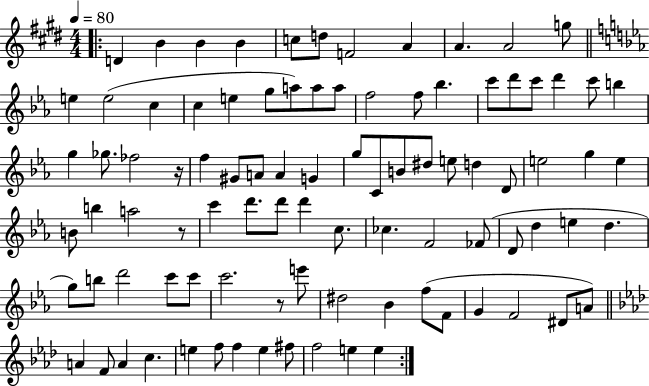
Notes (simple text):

D4/q B4/q B4/q B4/q C5/e D5/e F4/h A4/q A4/q. A4/h G5/e E5/q E5/h C5/q C5/q E5/q G5/e A5/e A5/e A5/e F5/h F5/e Bb5/q. C6/e D6/e C6/e D6/q C6/e B5/q G5/q Gb5/e. Fb5/h R/s F5/q G#4/e A4/e A4/q G4/q G5/e C4/e B4/e D#5/e E5/e D5/q D4/e E5/h G5/q E5/q B4/e B5/q A5/h R/e C6/q D6/e. D6/e D6/q C5/e. Cb5/q. F4/h Fb4/e D4/e D5/q E5/q D5/q. G5/e B5/e D6/h C6/e C6/e C6/h. R/e E6/e D#5/h Bb4/q F5/e F4/e G4/q F4/h D#4/e A4/e A4/q F4/e A4/q C5/q. E5/q F5/e F5/q E5/q F#5/e F5/h E5/q E5/q